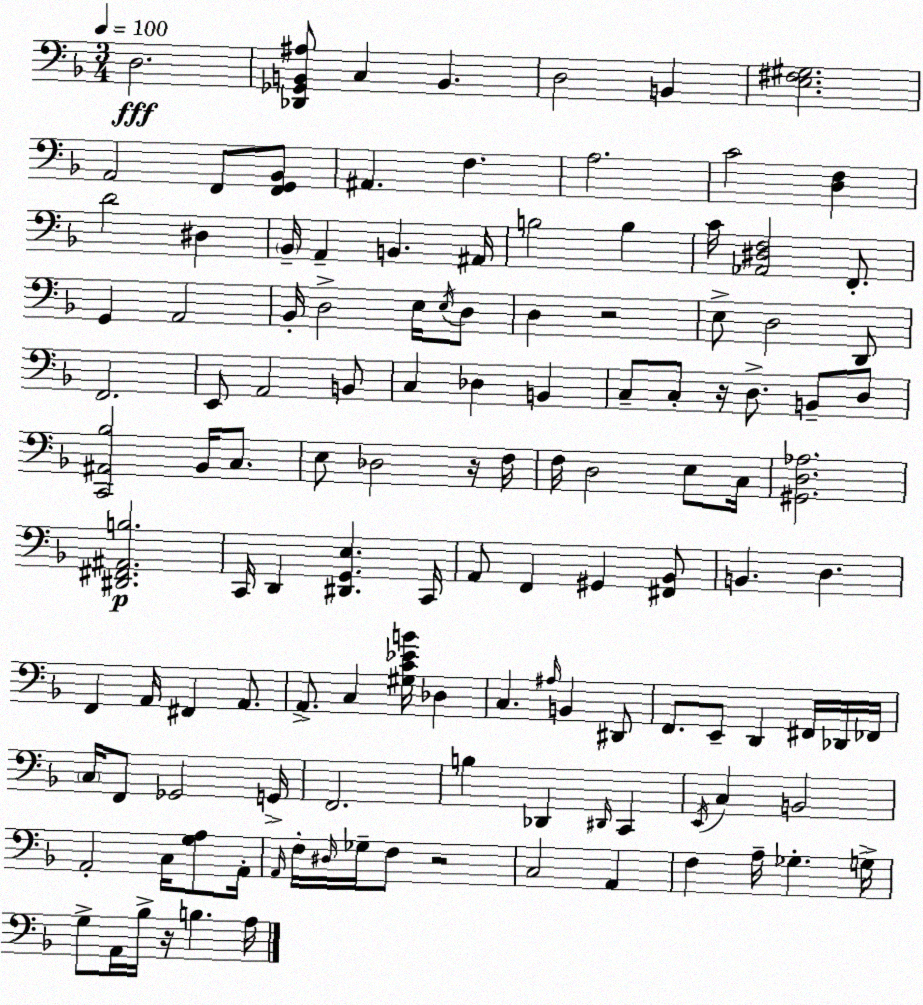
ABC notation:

X:1
T:
M:3/4
L:1/8
Q:1/4=100
K:Dm clef=bass
!fff!D,6 | [_D,,_G,,=B,,^A,] C,2 =B,,3 | D,4 =B,,2 | [E,^F,^G,]6 |
A,,4 F,, [F,,G,,B,,] | ^A,,3 F,3 | A,6 | C4 [D,F,]2 |
D4 ^D,2 | !tenuto!B,,/2 !tenuto!A,,2 =B,,3 ^A,,/2 | =B,4 =B,2 | C/2 [_A,,^D,F,]4 .F,,3/2 |
G,,2 A,,4 | .B,,/2 !accent!D,4 E,/2 {/E,/2} D, | D,2 z4 | !accent!E, D,4 D,, |
F,,6 | E,, A,,4 =B,, | C,2 _D,2 =B,,2 | !tenuto!C, .C, z/2 !accent!D,3/2 !tenuto!=B,, D, |
[C,,^A,,B,]4 B,,/2 C,3/2 | E, _D,4 z/2 F,/2 | F,/2 D,4 E, C,/2 | [^G,,D,_A,]6 |
!p![^D,,^F,,^A,,=B,]6 | C,,/2 D,,2 [^D,,G,,E,]3 C,,/2 | A,, F,,2 ^G,,2 [^F,,B,,] | =B,,3 D,3 |
F,,2 A,,/2 ^F,,2 A,,3/2 | !accent!A,,3/2 C,2 [^G,C_E=B]/2 _D,2 | C,3 {^A,/2} =B,,2 ^D,, | F,,3/2 !tenuto!E,, D,,2 ^F,,/2 _D,,/2 _F,,/2 |
C,/2 F,, _G,,4 !accent!=G,,/2 | F,,6 | =B,2 _D,,2 {^D,,/2} C,,2 | {/E,,/2} C,2 =B,,4 |
.A,,4 C,/2 [G,A,] .A,,/2 | {A,,/2} .F,/2 {^D,/2} !tenuto!_G,/2 F, z4 | C,4 A,,2 | F,2 !tenuto!A,/2 ._G,3 !accent!=G,/2 |
!accent!G, A,,/2 !accent!B,/2 z/2 =B,3 A,/2 |]